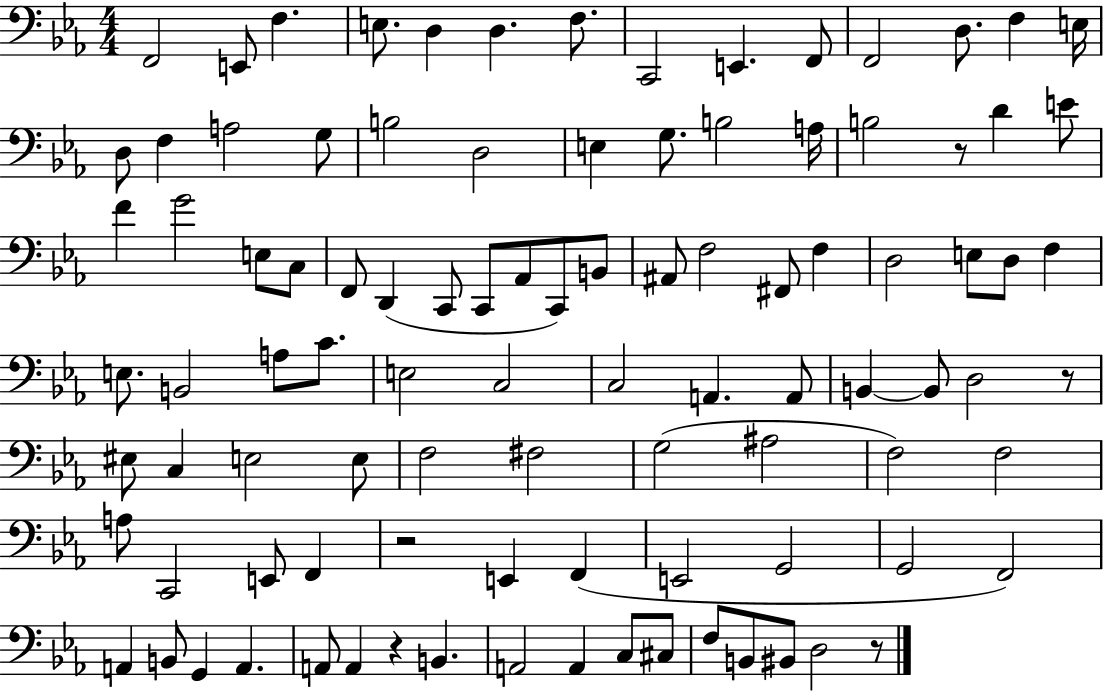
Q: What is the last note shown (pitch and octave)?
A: D3